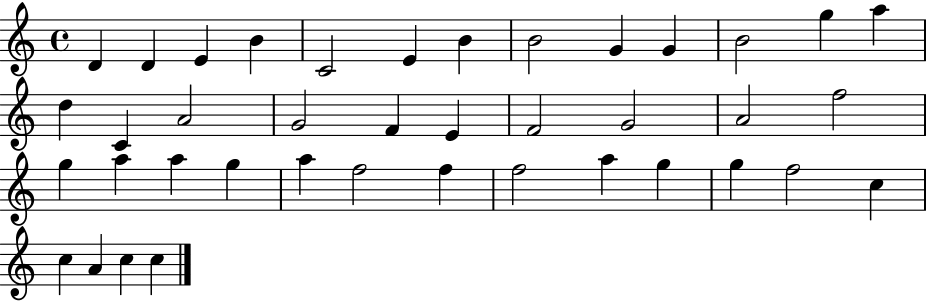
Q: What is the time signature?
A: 4/4